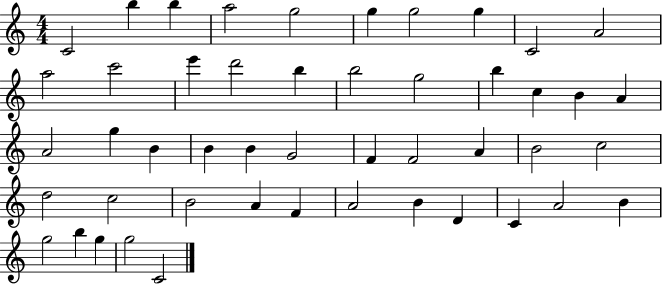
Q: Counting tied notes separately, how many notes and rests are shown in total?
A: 48